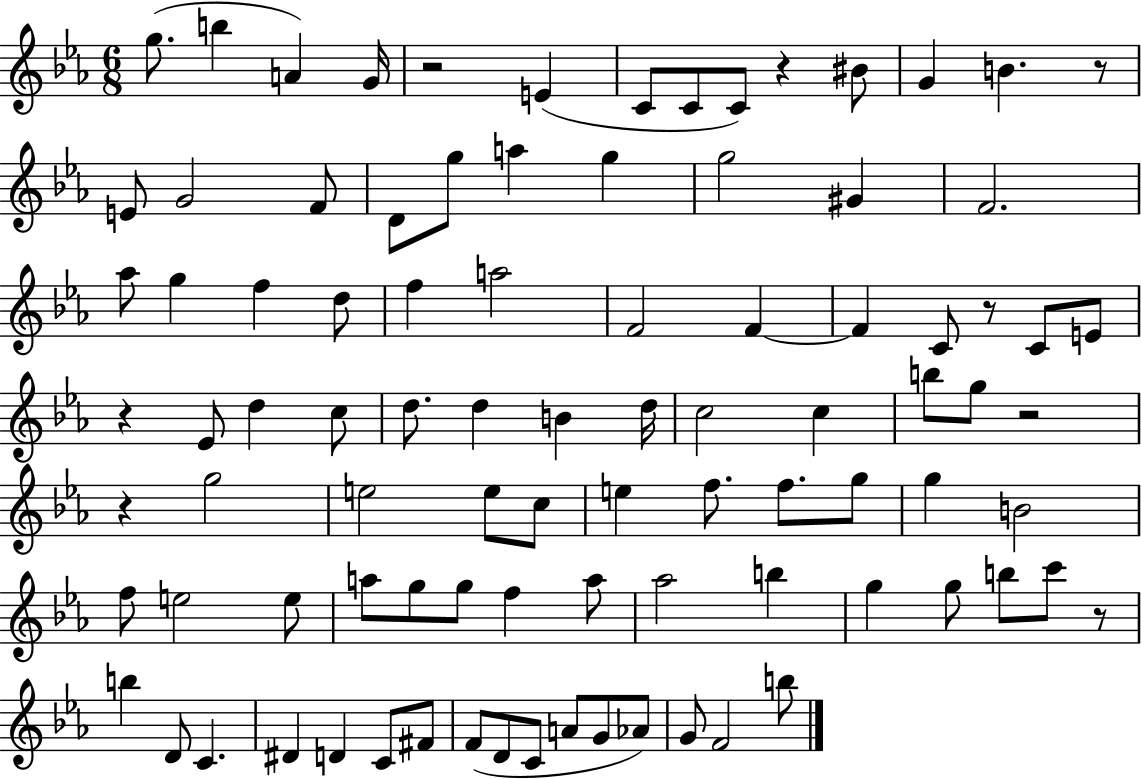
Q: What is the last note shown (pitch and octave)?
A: B5